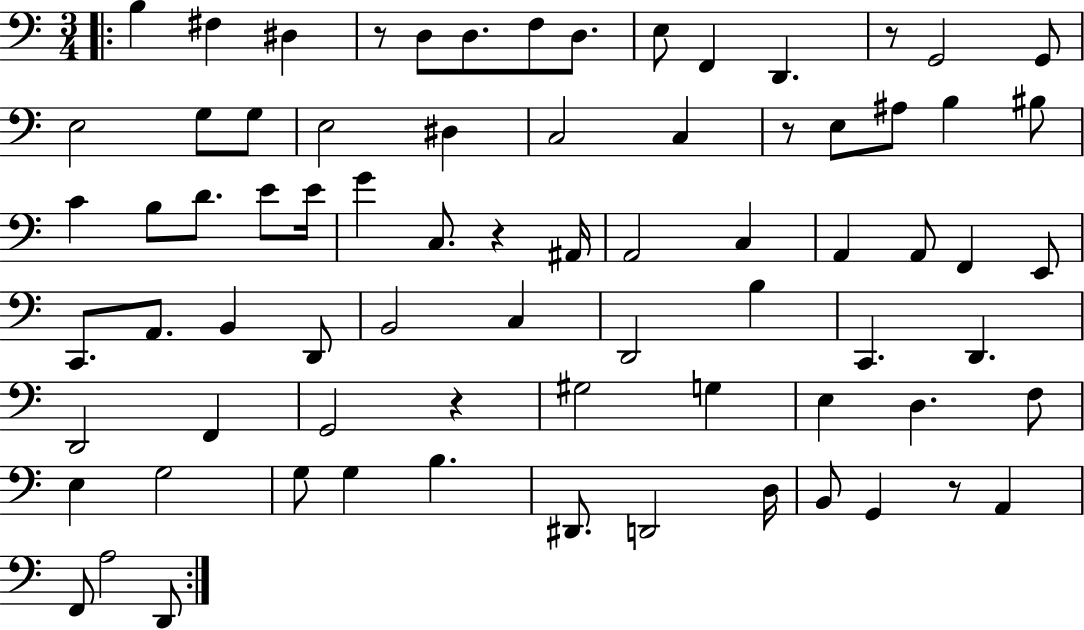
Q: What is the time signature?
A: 3/4